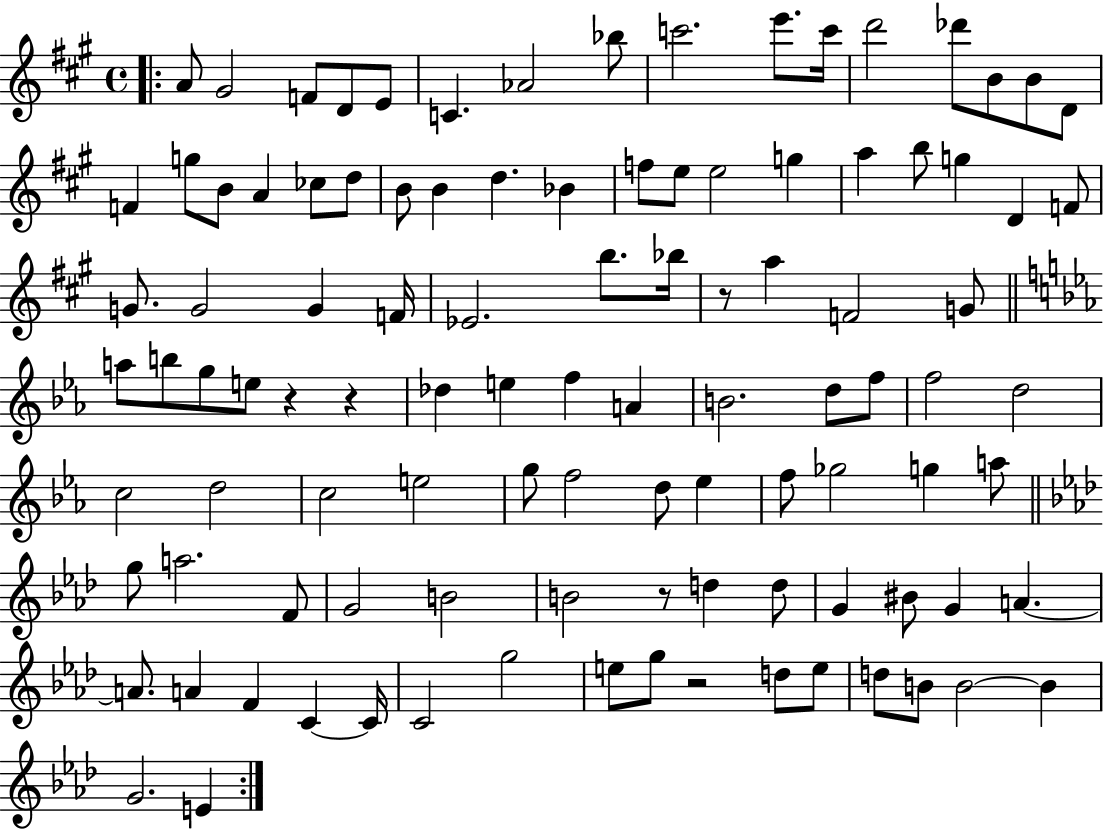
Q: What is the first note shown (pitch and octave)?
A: A4